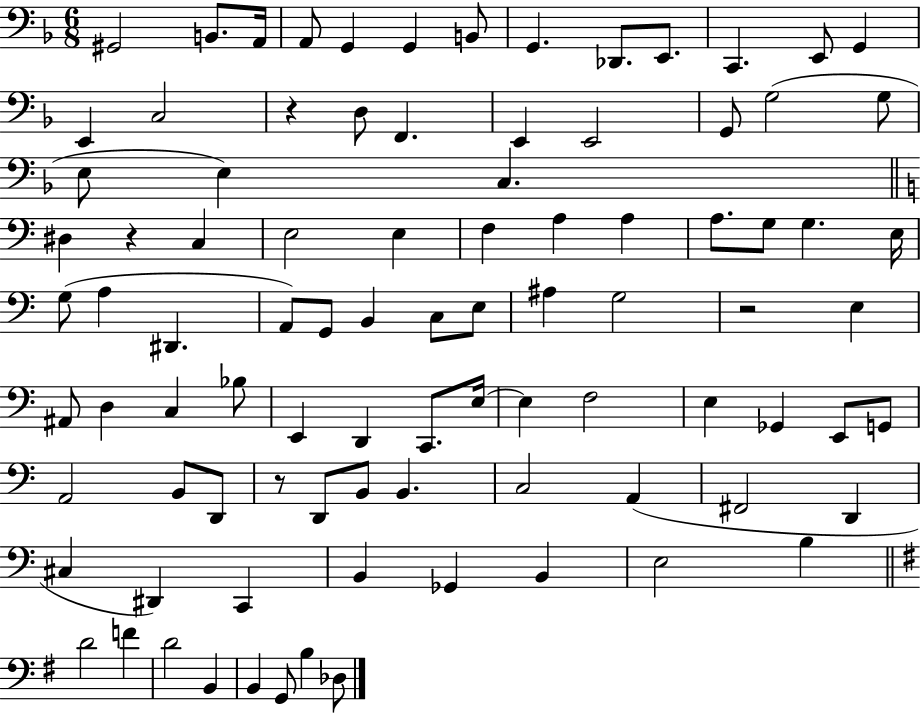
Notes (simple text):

G#2/h B2/e. A2/s A2/e G2/q G2/q B2/e G2/q. Db2/e. E2/e. C2/q. E2/e G2/q E2/q C3/h R/q D3/e F2/q. E2/q E2/h G2/e G3/h G3/e E3/e E3/q C3/q. D#3/q R/q C3/q E3/h E3/q F3/q A3/q A3/q A3/e. G3/e G3/q. E3/s G3/e A3/q D#2/q. A2/e G2/e B2/q C3/e E3/e A#3/q G3/h R/h E3/q A#2/e D3/q C3/q Bb3/e E2/q D2/q C2/e. E3/s E3/q F3/h E3/q Gb2/q E2/e G2/e A2/h B2/e D2/e R/e D2/e B2/e B2/q. C3/h A2/q F#2/h D2/q C#3/q D#2/q C2/q B2/q Gb2/q B2/q E3/h B3/q D4/h F4/q D4/h B2/q B2/q G2/e B3/q Db3/e